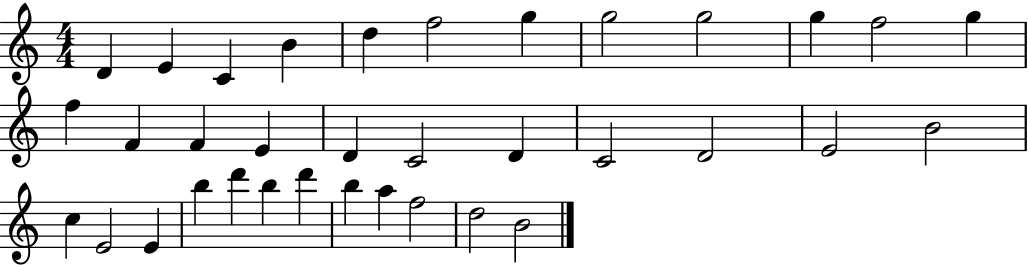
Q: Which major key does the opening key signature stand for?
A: C major